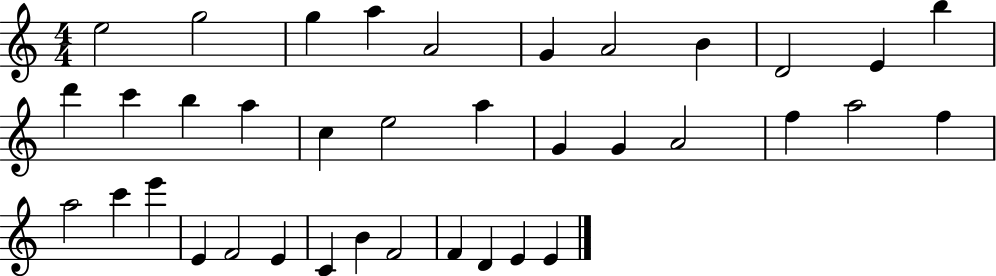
{
  \clef treble
  \numericTimeSignature
  \time 4/4
  \key c \major
  e''2 g''2 | g''4 a''4 a'2 | g'4 a'2 b'4 | d'2 e'4 b''4 | \break d'''4 c'''4 b''4 a''4 | c''4 e''2 a''4 | g'4 g'4 a'2 | f''4 a''2 f''4 | \break a''2 c'''4 e'''4 | e'4 f'2 e'4 | c'4 b'4 f'2 | f'4 d'4 e'4 e'4 | \break \bar "|."
}